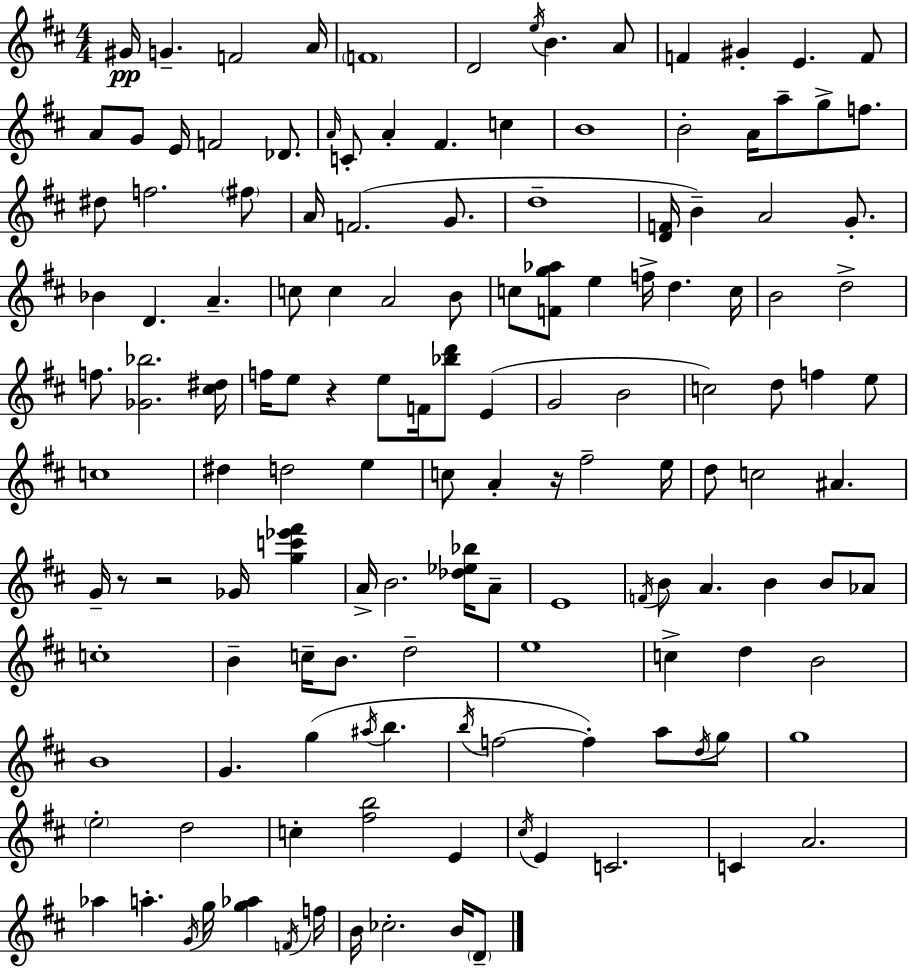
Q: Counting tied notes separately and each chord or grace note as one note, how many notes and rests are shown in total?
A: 141